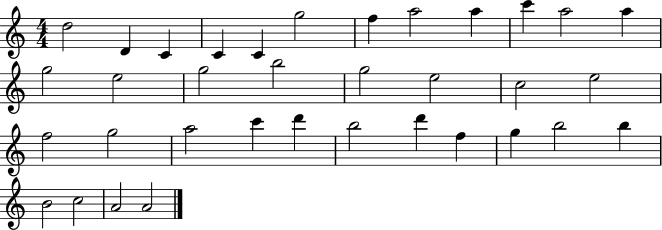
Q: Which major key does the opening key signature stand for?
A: C major